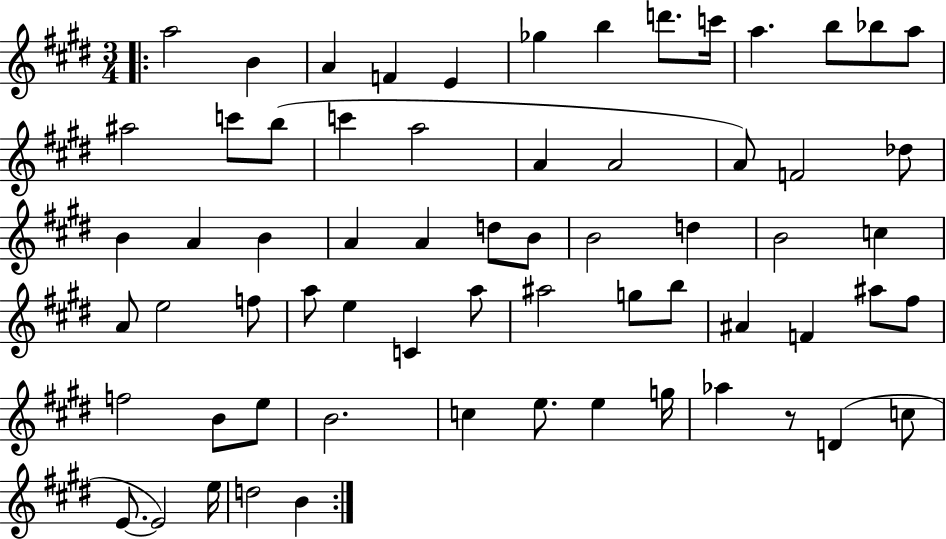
{
  \clef treble
  \numericTimeSignature
  \time 3/4
  \key e \major
  \repeat volta 2 { \bar ".|:" a''2 b'4 | a'4 f'4 e'4 | ges''4 b''4 d'''8. c'''16 | a''4. b''8 bes''8 a''8 | \break ais''2 c'''8 b''8( | c'''4 a''2 | a'4 a'2 | a'8) f'2 des''8 | \break b'4 a'4 b'4 | a'4 a'4 d''8 b'8 | b'2 d''4 | b'2 c''4 | \break a'8 e''2 f''8 | a''8 e''4 c'4 a''8 | ais''2 g''8 b''8 | ais'4 f'4 ais''8 fis''8 | \break f''2 b'8 e''8 | b'2. | c''4 e''8. e''4 g''16 | aes''4 r8 d'4( c''8 | \break e'8.~ e'2) e''16 | d''2 b'4 | }
}